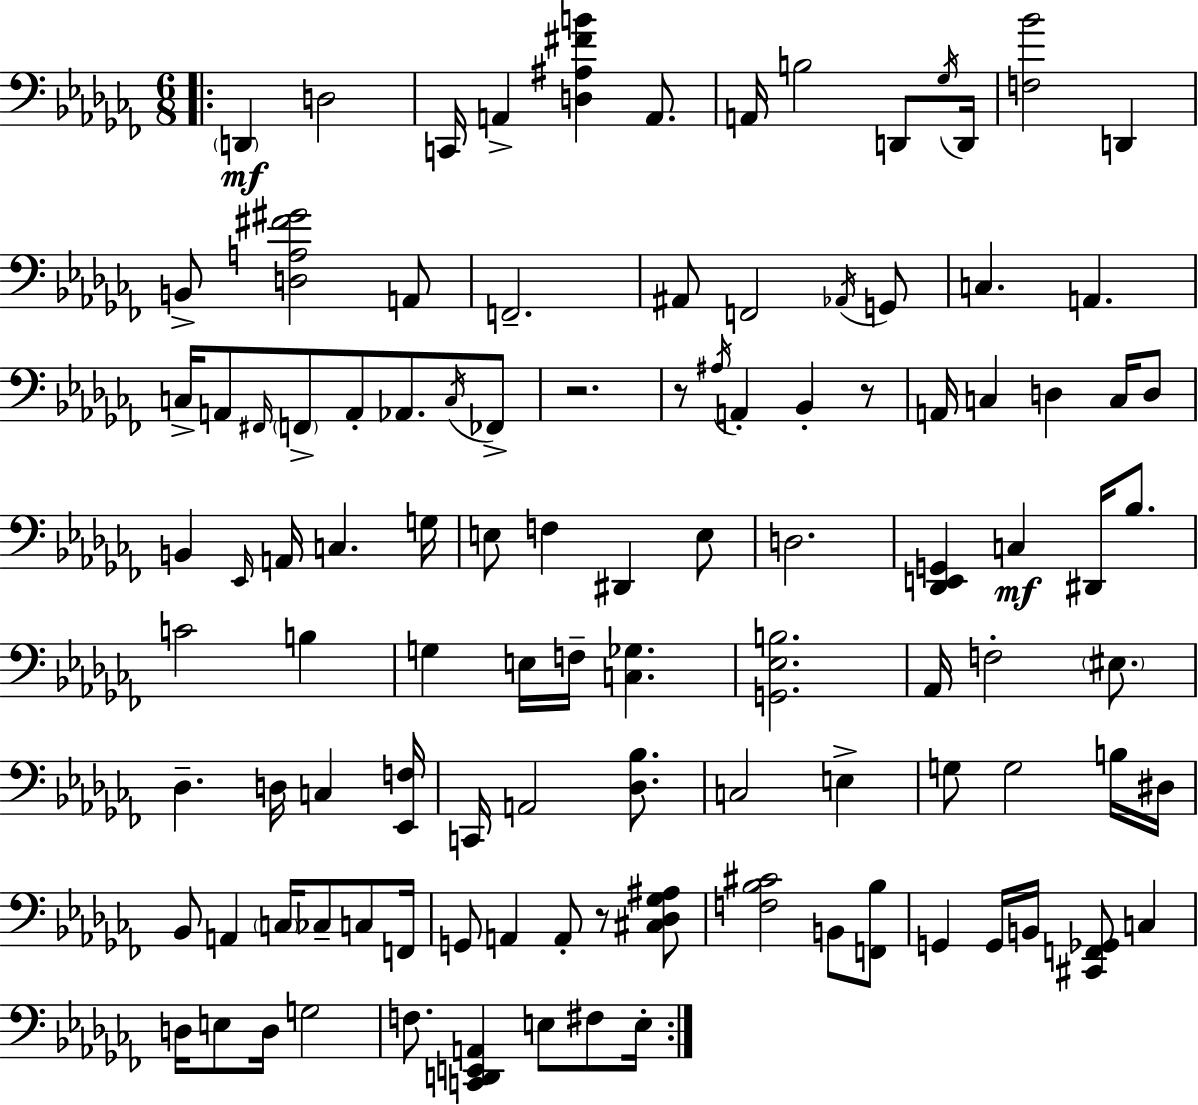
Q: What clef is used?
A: bass